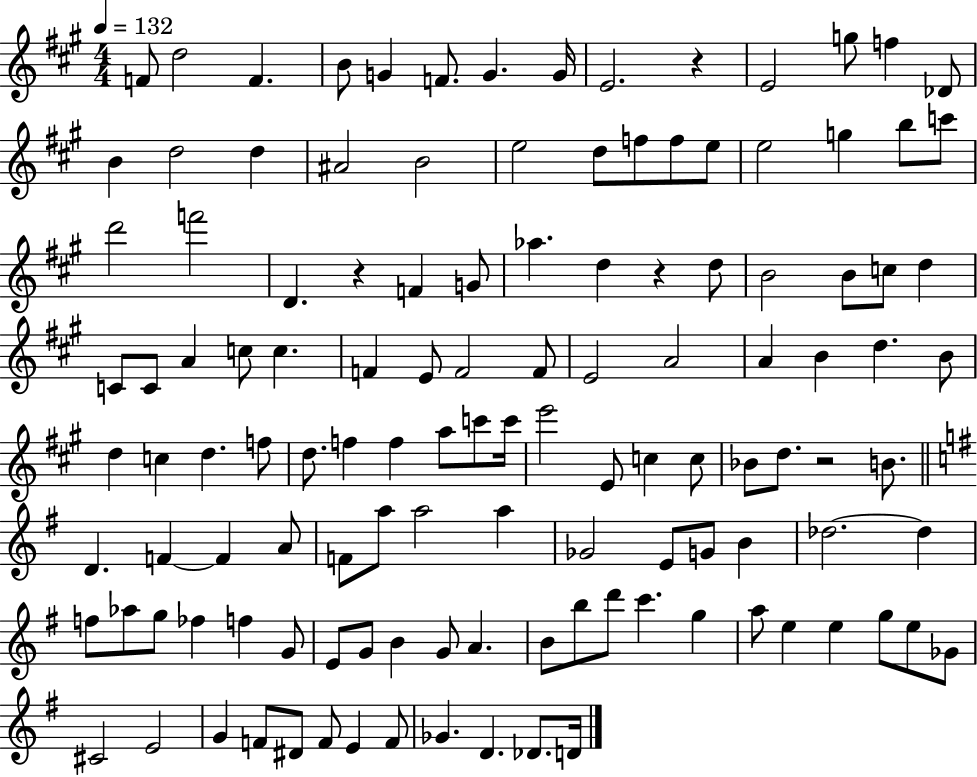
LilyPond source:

{
  \clef treble
  \numericTimeSignature
  \time 4/4
  \key a \major
  \tempo 4 = 132
  f'8 d''2 f'4. | b'8 g'4 f'8. g'4. g'16 | e'2. r4 | e'2 g''8 f''4 des'8 | \break b'4 d''2 d''4 | ais'2 b'2 | e''2 d''8 f''8 f''8 e''8 | e''2 g''4 b''8 c'''8 | \break d'''2 f'''2 | d'4. r4 f'4 g'8 | aes''4. d''4 r4 d''8 | b'2 b'8 c''8 d''4 | \break c'8 c'8 a'4 c''8 c''4. | f'4 e'8 f'2 f'8 | e'2 a'2 | a'4 b'4 d''4. b'8 | \break d''4 c''4 d''4. f''8 | d''8. f''4 f''4 a''8 c'''8 c'''16 | e'''2 e'8 c''4 c''8 | bes'8 d''8. r2 b'8. | \break \bar "||" \break \key g \major d'4. f'4~ f'4 a'8 | f'8 a''8 a''2 a''4 | ges'2 e'8 g'8 b'4 | des''2.~ des''4 | \break f''8 aes''8 g''8 fes''4 f''4 g'8 | e'8 g'8 b'4 g'8 a'4. | b'8 b''8 d'''8 c'''4. g''4 | a''8 e''4 e''4 g''8 e''8 ges'8 | \break cis'2 e'2 | g'4 f'8 dis'8 f'8 e'4 f'8 | ges'4. d'4. des'8. d'16 | \bar "|."
}